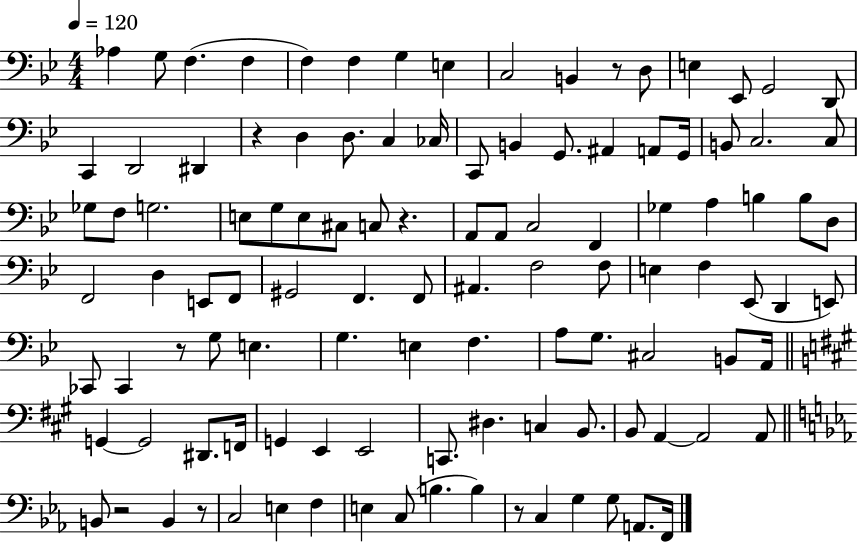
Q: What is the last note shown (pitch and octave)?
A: F2